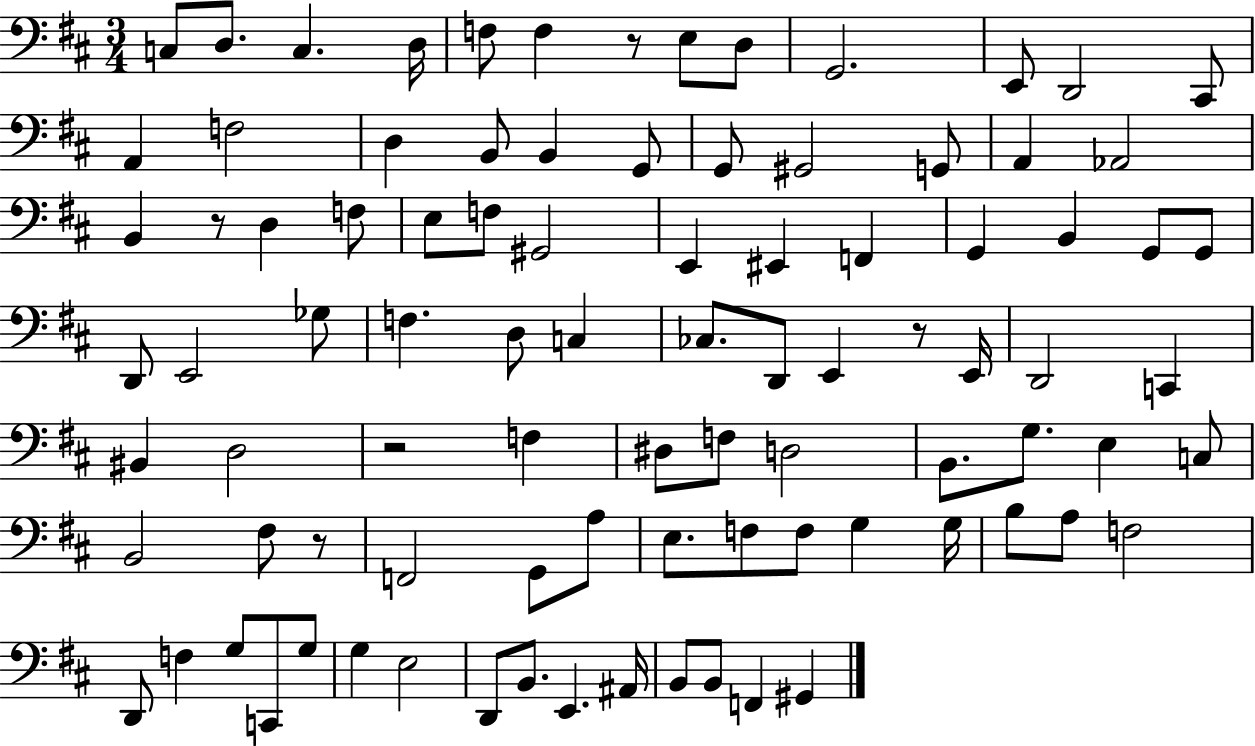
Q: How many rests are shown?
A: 5